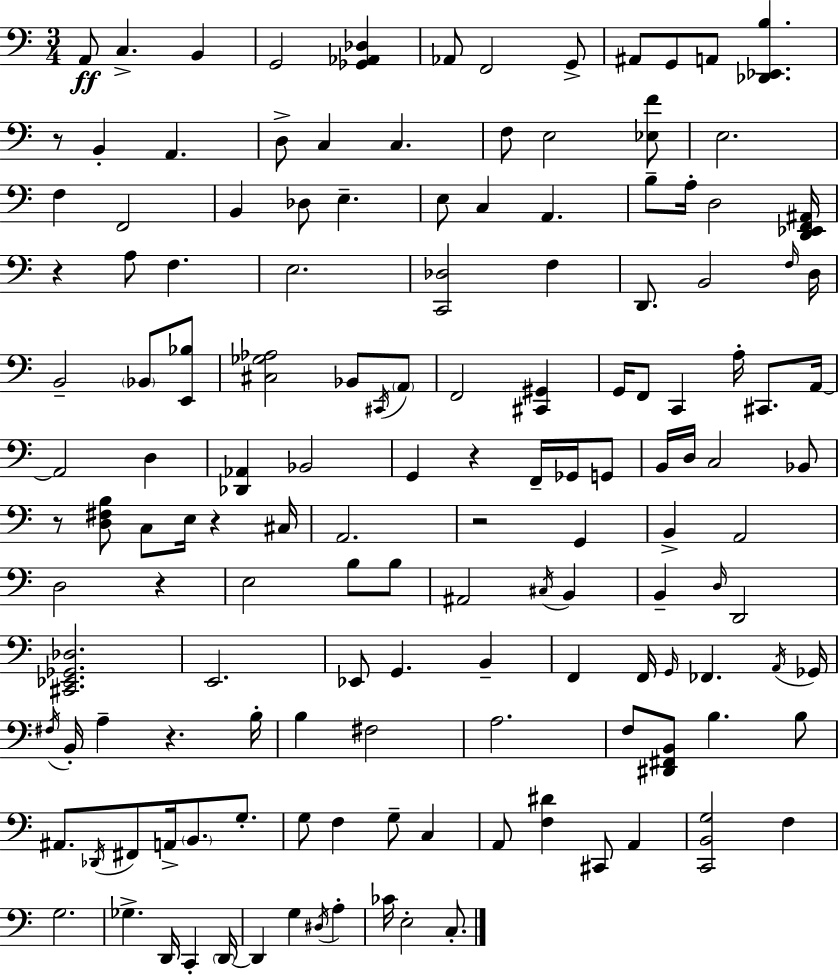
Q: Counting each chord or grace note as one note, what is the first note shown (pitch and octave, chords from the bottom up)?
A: A2